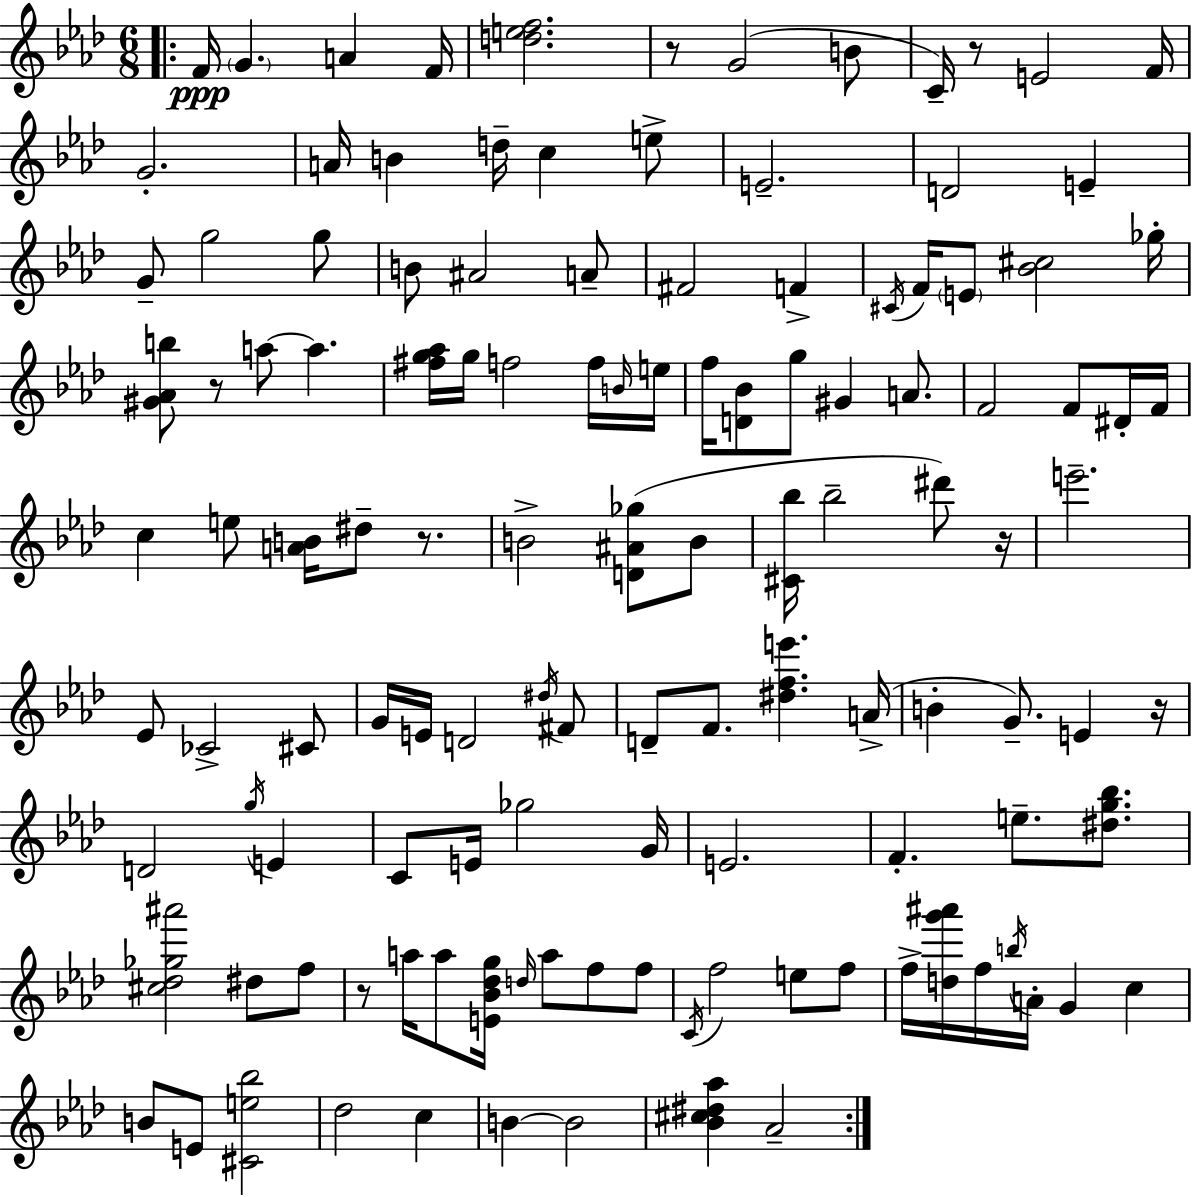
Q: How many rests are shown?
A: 7